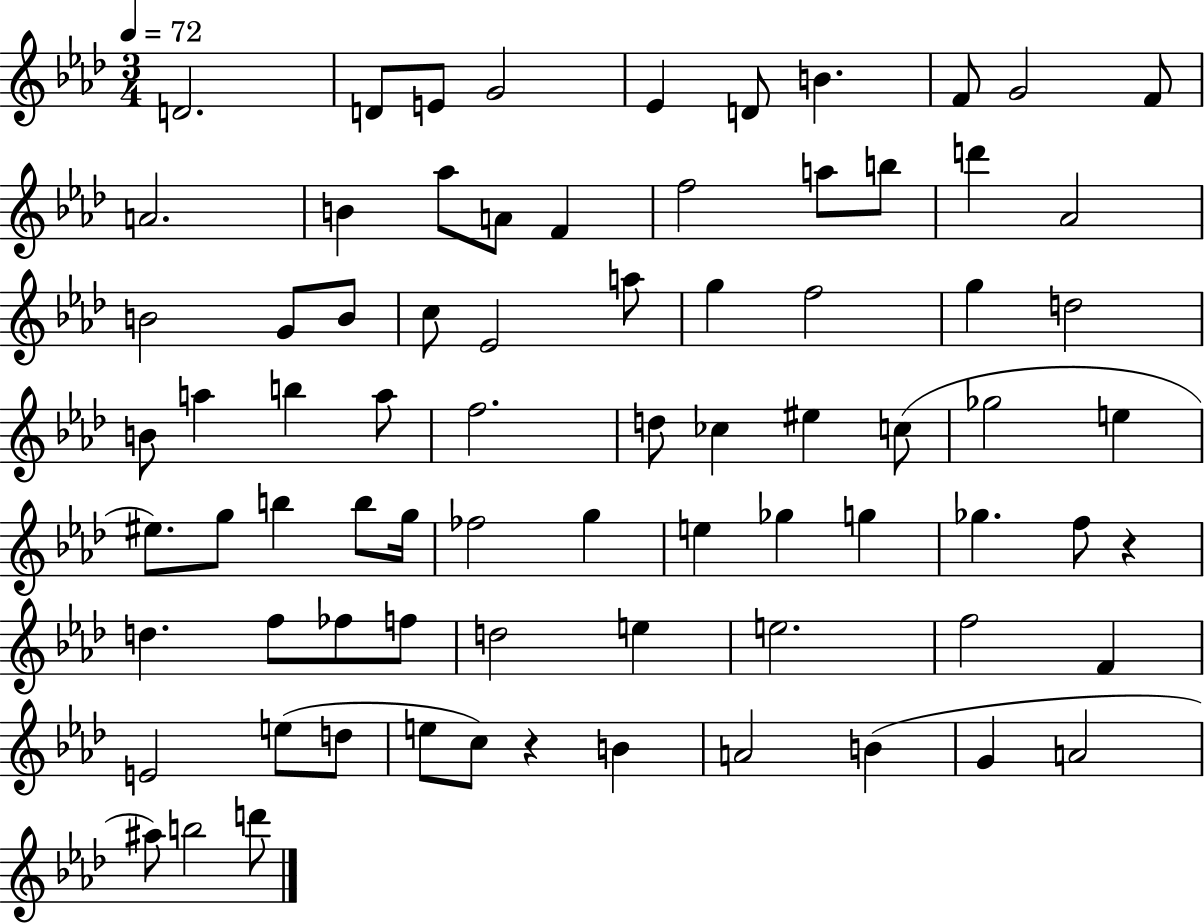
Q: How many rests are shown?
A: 2